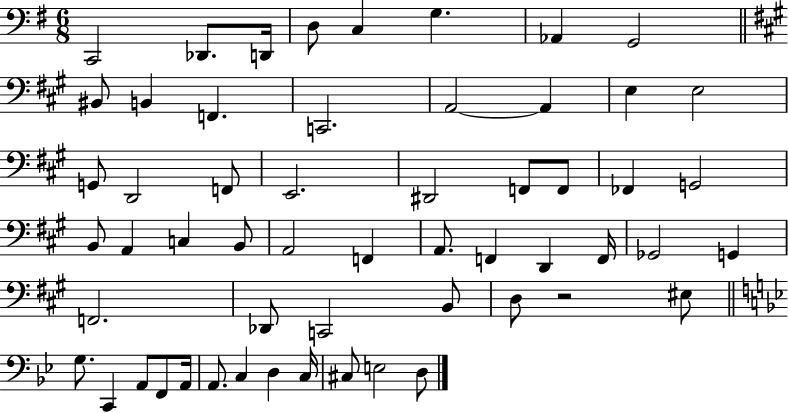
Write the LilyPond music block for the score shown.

{
  \clef bass
  \numericTimeSignature
  \time 6/8
  \key g \major
  c,2 des,8. d,16 | d8 c4 g4. | aes,4 g,2 | \bar "||" \break \key a \major bis,8 b,4 f,4. | c,2. | a,2~ a,4 | e4 e2 | \break g,8 d,2 f,8 | e,2. | dis,2 f,8 f,8 | fes,4 g,2 | \break b,8 a,4 c4 b,8 | a,2 f,4 | a,8. f,4 d,4 f,16 | ges,2 g,4 | \break f,2. | des,8 c,2 b,8 | d8 r2 eis8 | \bar "||" \break \key g \minor g8. c,4 a,8 f,8 a,16 | a,8. c4 d4 c16 | cis8 e2 d8 | \bar "|."
}